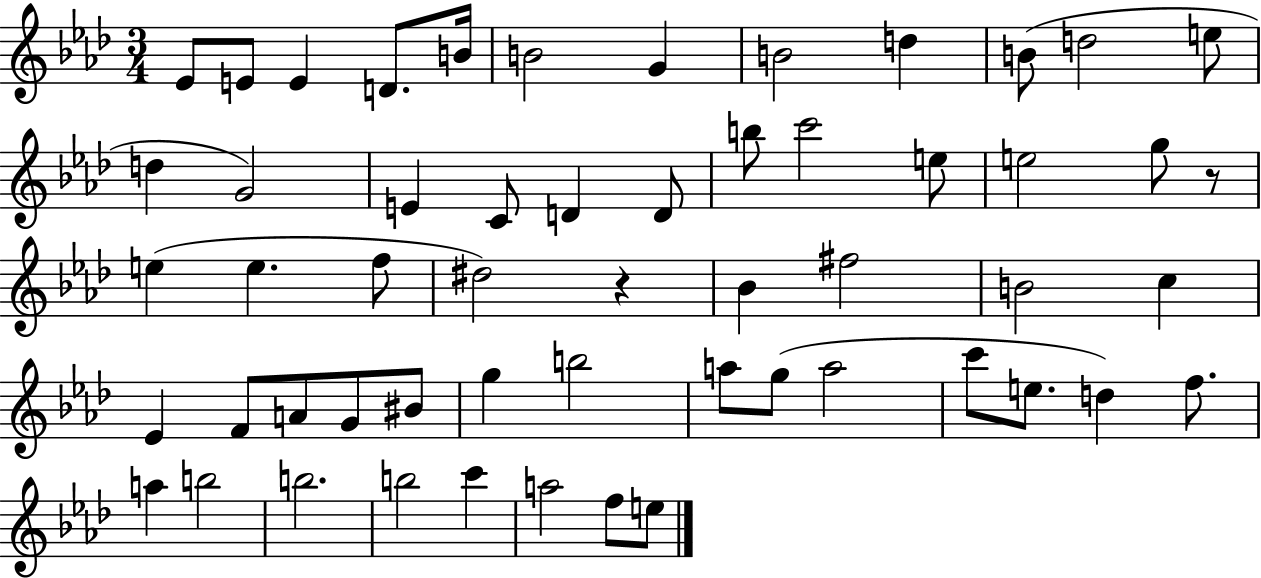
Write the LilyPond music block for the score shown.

{
  \clef treble
  \numericTimeSignature
  \time 3/4
  \key aes \major
  ees'8 e'8 e'4 d'8. b'16 | b'2 g'4 | b'2 d''4 | b'8( d''2 e''8 | \break d''4 g'2) | e'4 c'8 d'4 d'8 | b''8 c'''2 e''8 | e''2 g''8 r8 | \break e''4( e''4. f''8 | dis''2) r4 | bes'4 fis''2 | b'2 c''4 | \break ees'4 f'8 a'8 g'8 bis'8 | g''4 b''2 | a''8 g''8( a''2 | c'''8 e''8. d''4) f''8. | \break a''4 b''2 | b''2. | b''2 c'''4 | a''2 f''8 e''8 | \break \bar "|."
}